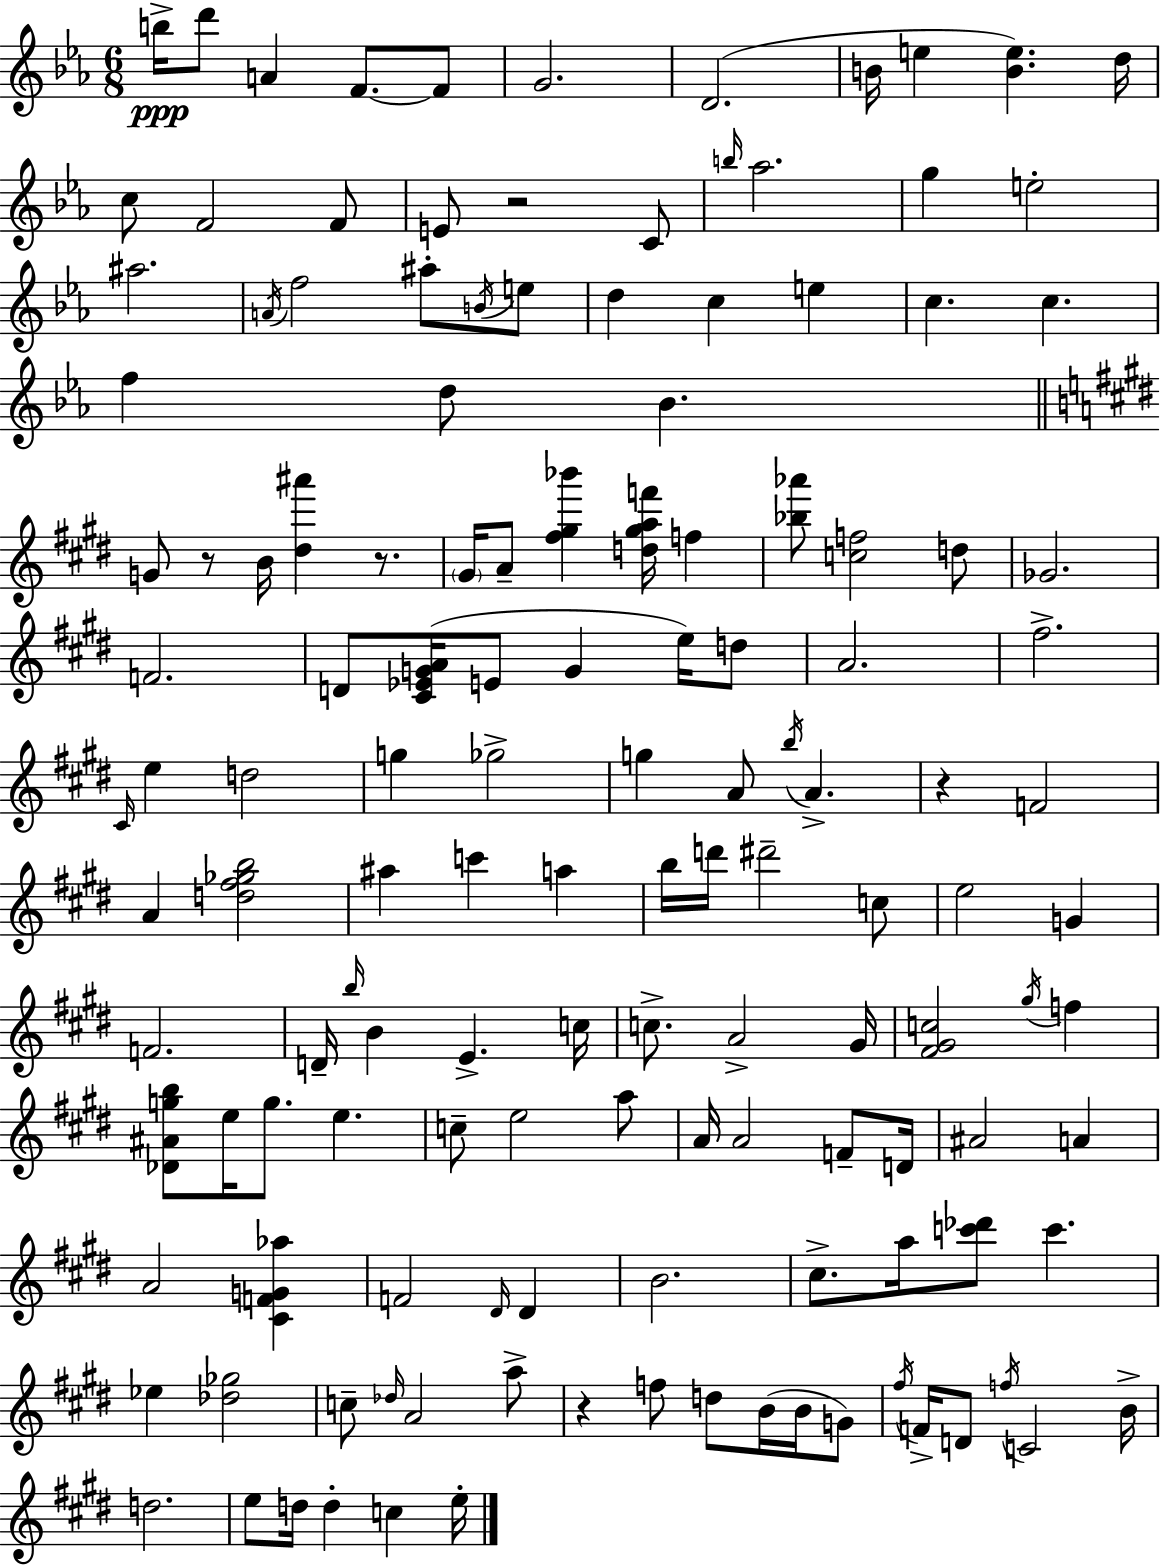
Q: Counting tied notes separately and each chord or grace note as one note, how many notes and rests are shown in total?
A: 139